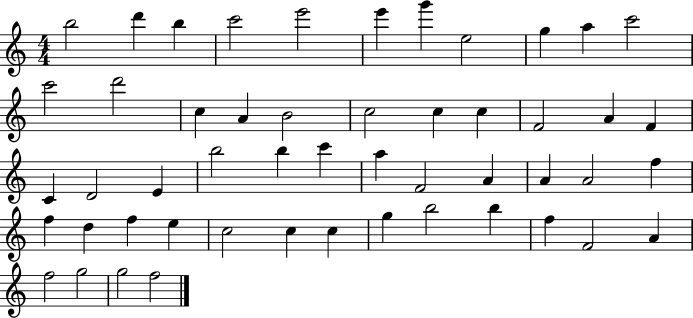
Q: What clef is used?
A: treble